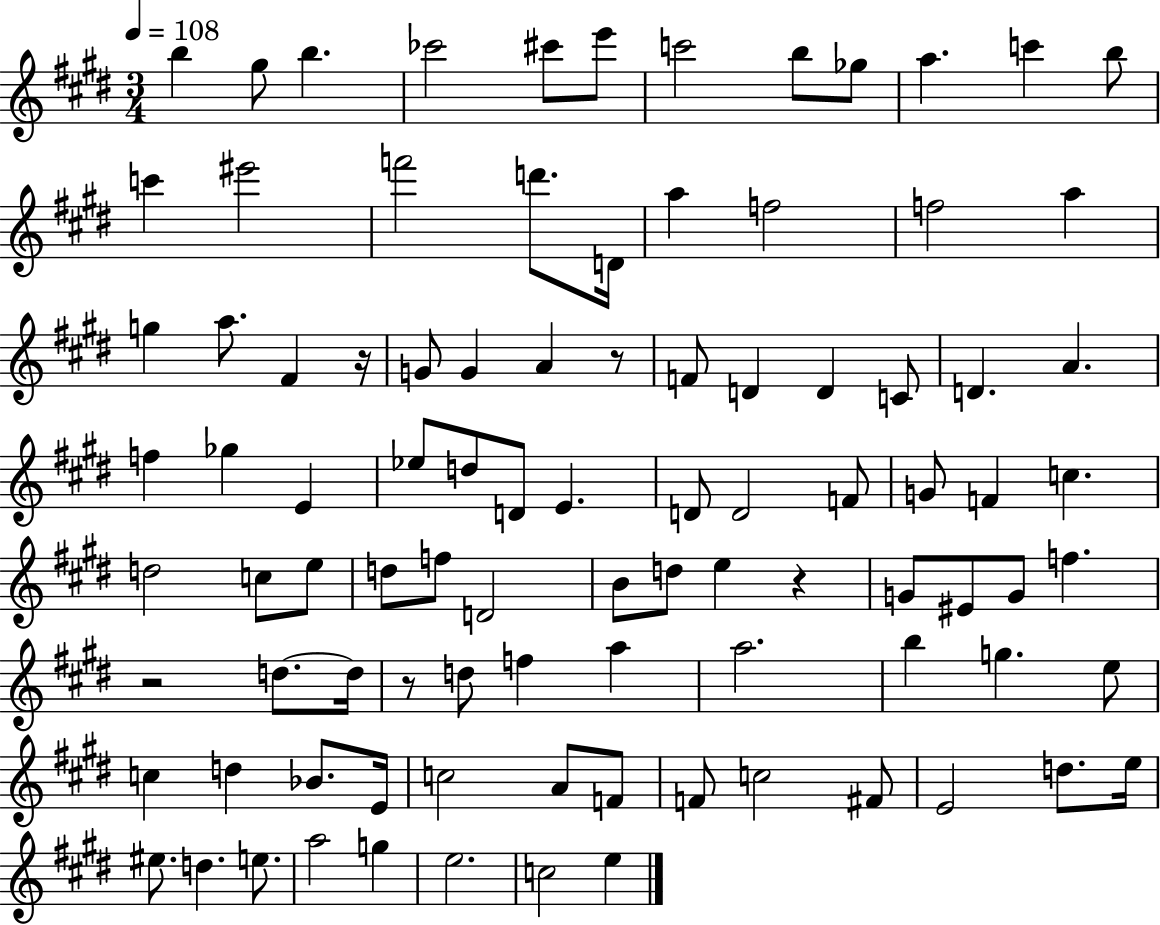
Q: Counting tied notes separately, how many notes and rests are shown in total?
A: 94